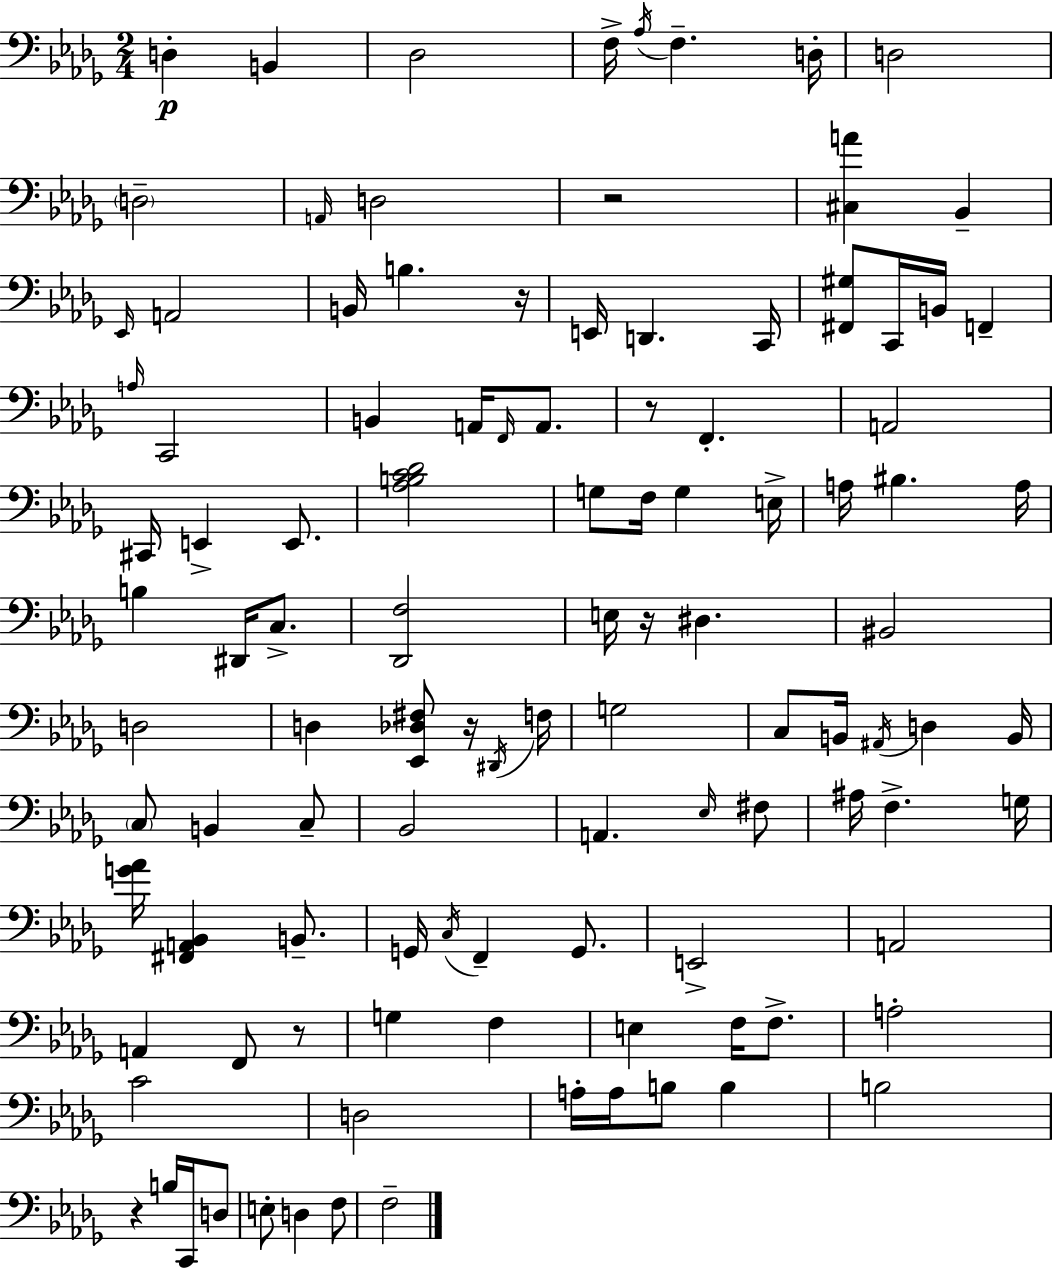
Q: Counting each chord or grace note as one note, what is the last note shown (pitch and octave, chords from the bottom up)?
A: F3